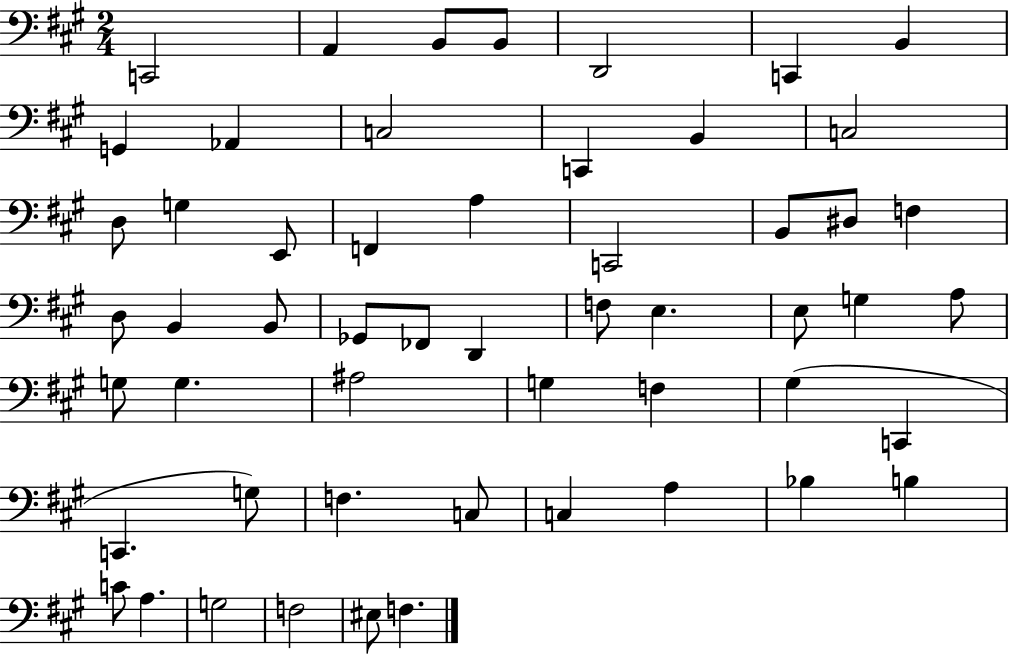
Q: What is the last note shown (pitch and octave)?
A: F3